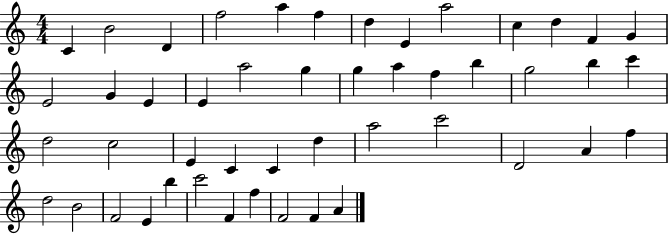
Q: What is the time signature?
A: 4/4